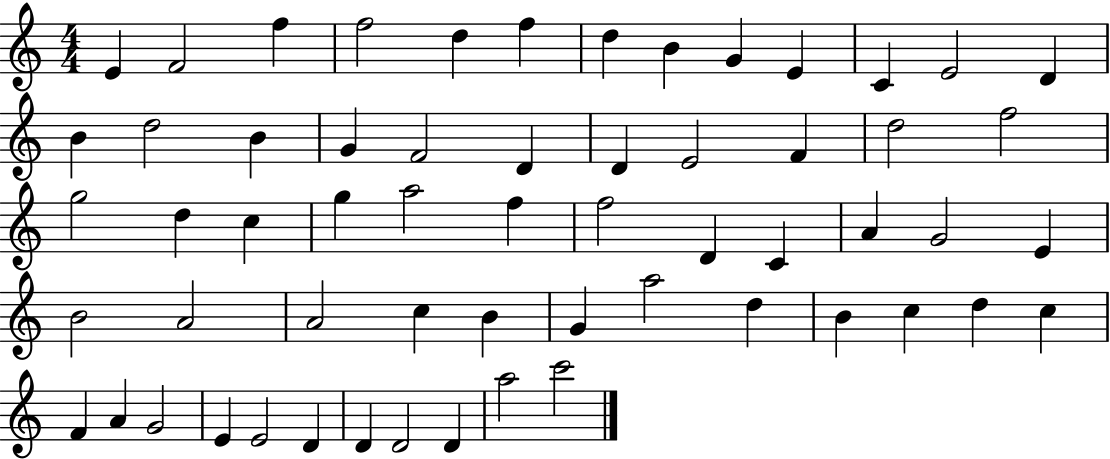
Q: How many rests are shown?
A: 0